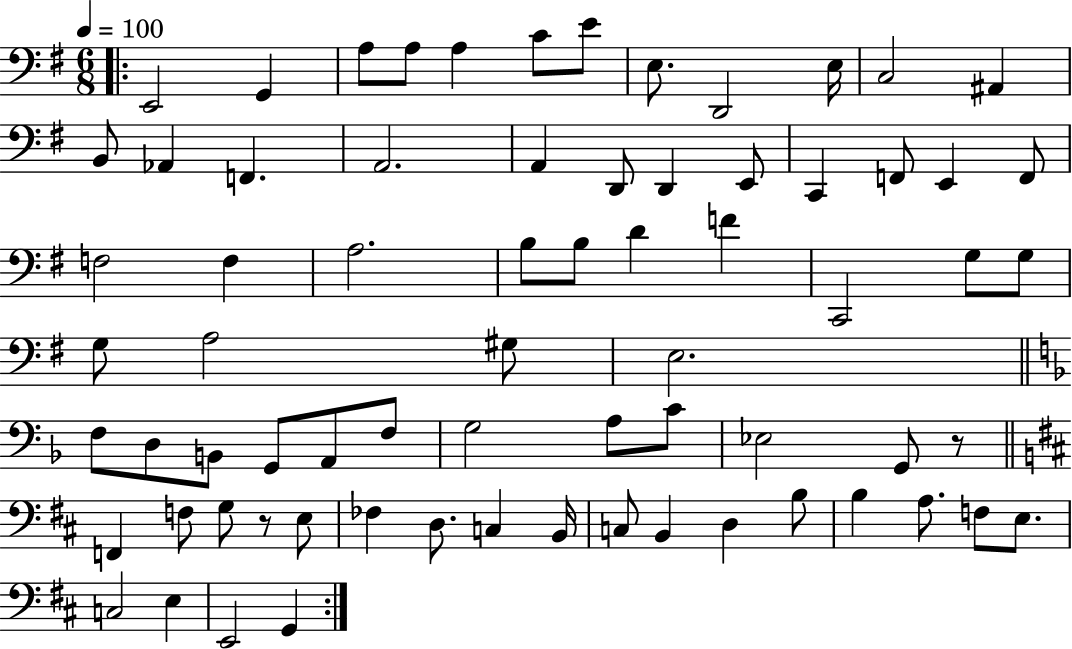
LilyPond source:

{
  \clef bass
  \numericTimeSignature
  \time 6/8
  \key g \major
  \tempo 4 = 100
  \repeat volta 2 { \bar ".|:" e,2 g,4 | a8 a8 a4 c'8 e'8 | e8. d,2 e16 | c2 ais,4 | \break b,8 aes,4 f,4. | a,2. | a,4 d,8 d,4 e,8 | c,4 f,8 e,4 f,8 | \break f2 f4 | a2. | b8 b8 d'4 f'4 | c,2 g8 g8 | \break g8 a2 gis8 | e2. | \bar "||" \break \key f \major f8 d8 b,8 g,8 a,8 f8 | g2 a8 c'8 | ees2 g,8 r8 | \bar "||" \break \key d \major f,4 f8 g8 r8 e8 | fes4 d8. c4 b,16 | c8 b,4 d4 b8 | b4 a8. f8 e8. | \break c2 e4 | e,2 g,4 | }
}